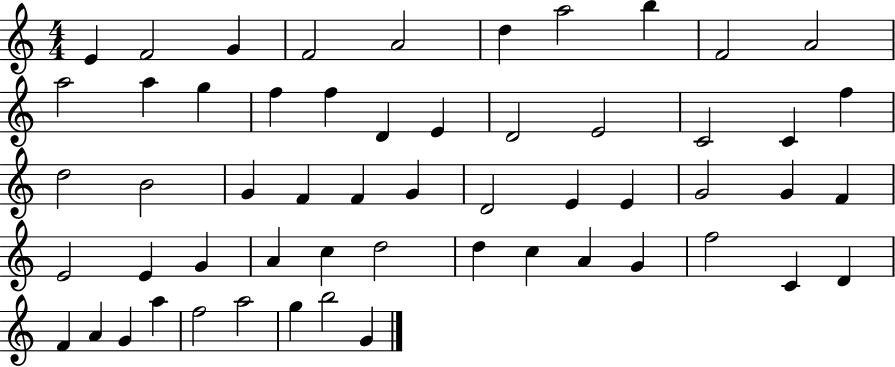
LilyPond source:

{
  \clef treble
  \numericTimeSignature
  \time 4/4
  \key c \major
  e'4 f'2 g'4 | f'2 a'2 | d''4 a''2 b''4 | f'2 a'2 | \break a''2 a''4 g''4 | f''4 f''4 d'4 e'4 | d'2 e'2 | c'2 c'4 f''4 | \break d''2 b'2 | g'4 f'4 f'4 g'4 | d'2 e'4 e'4 | g'2 g'4 f'4 | \break e'2 e'4 g'4 | a'4 c''4 d''2 | d''4 c''4 a'4 g'4 | f''2 c'4 d'4 | \break f'4 a'4 g'4 a''4 | f''2 a''2 | g''4 b''2 g'4 | \bar "|."
}